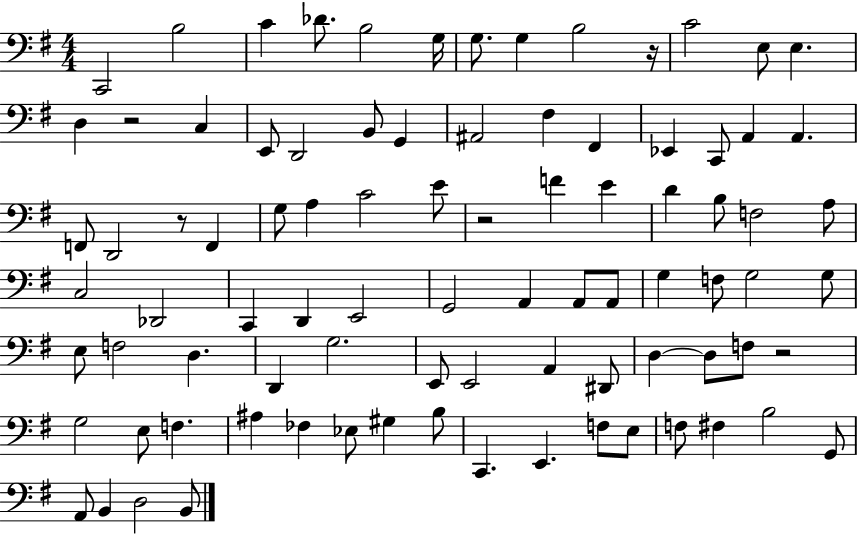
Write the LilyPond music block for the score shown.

{
  \clef bass
  \numericTimeSignature
  \time 4/4
  \key g \major
  c,2 b2 | c'4 des'8. b2 g16 | g8. g4 b2 r16 | c'2 e8 e4. | \break d4 r2 c4 | e,8 d,2 b,8 g,4 | ais,2 fis4 fis,4 | ees,4 c,8 a,4 a,4. | \break f,8 d,2 r8 f,4 | g8 a4 c'2 e'8 | r2 f'4 e'4 | d'4 b8 f2 a8 | \break c2 des,2 | c,4 d,4 e,2 | g,2 a,4 a,8 a,8 | g4 f8 g2 g8 | \break e8 f2 d4. | d,4 g2. | e,8 e,2 a,4 dis,8 | d4~ d8 f8 r2 | \break g2 e8 f4. | ais4 fes4 ees8 gis4 b8 | c,4. e,4. f8 e8 | f8 fis4 b2 g,8 | \break a,8 b,4 d2 b,8 | \bar "|."
}